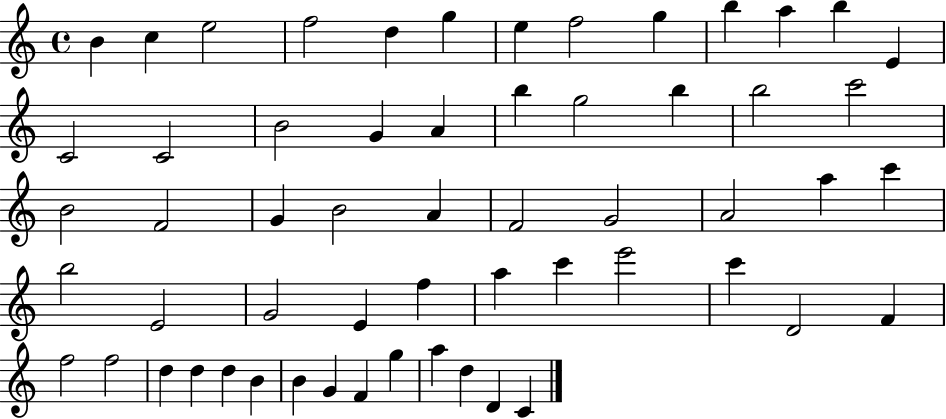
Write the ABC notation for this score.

X:1
T:
M:C
L:1/8
K:C
B2 c2 e4 | f4 d2 g2 | e2 f4 g2 | b2 a2 b2 E2 |
C4 C4 | B4 G2 A2 | b2 g4 b2 | b4 c'4 |
B4 F4 | G2 B4 A2 | F4 G4 | A4 a2 c'2 |
b4 E4 | G4 E2 f2 | a2 c'2 e'4 | c'2 D4 F2 |
f4 f4 | d2 d2 d2 B2 | B2 G2 F2 g2 | a2 d2 D2 C2 |]